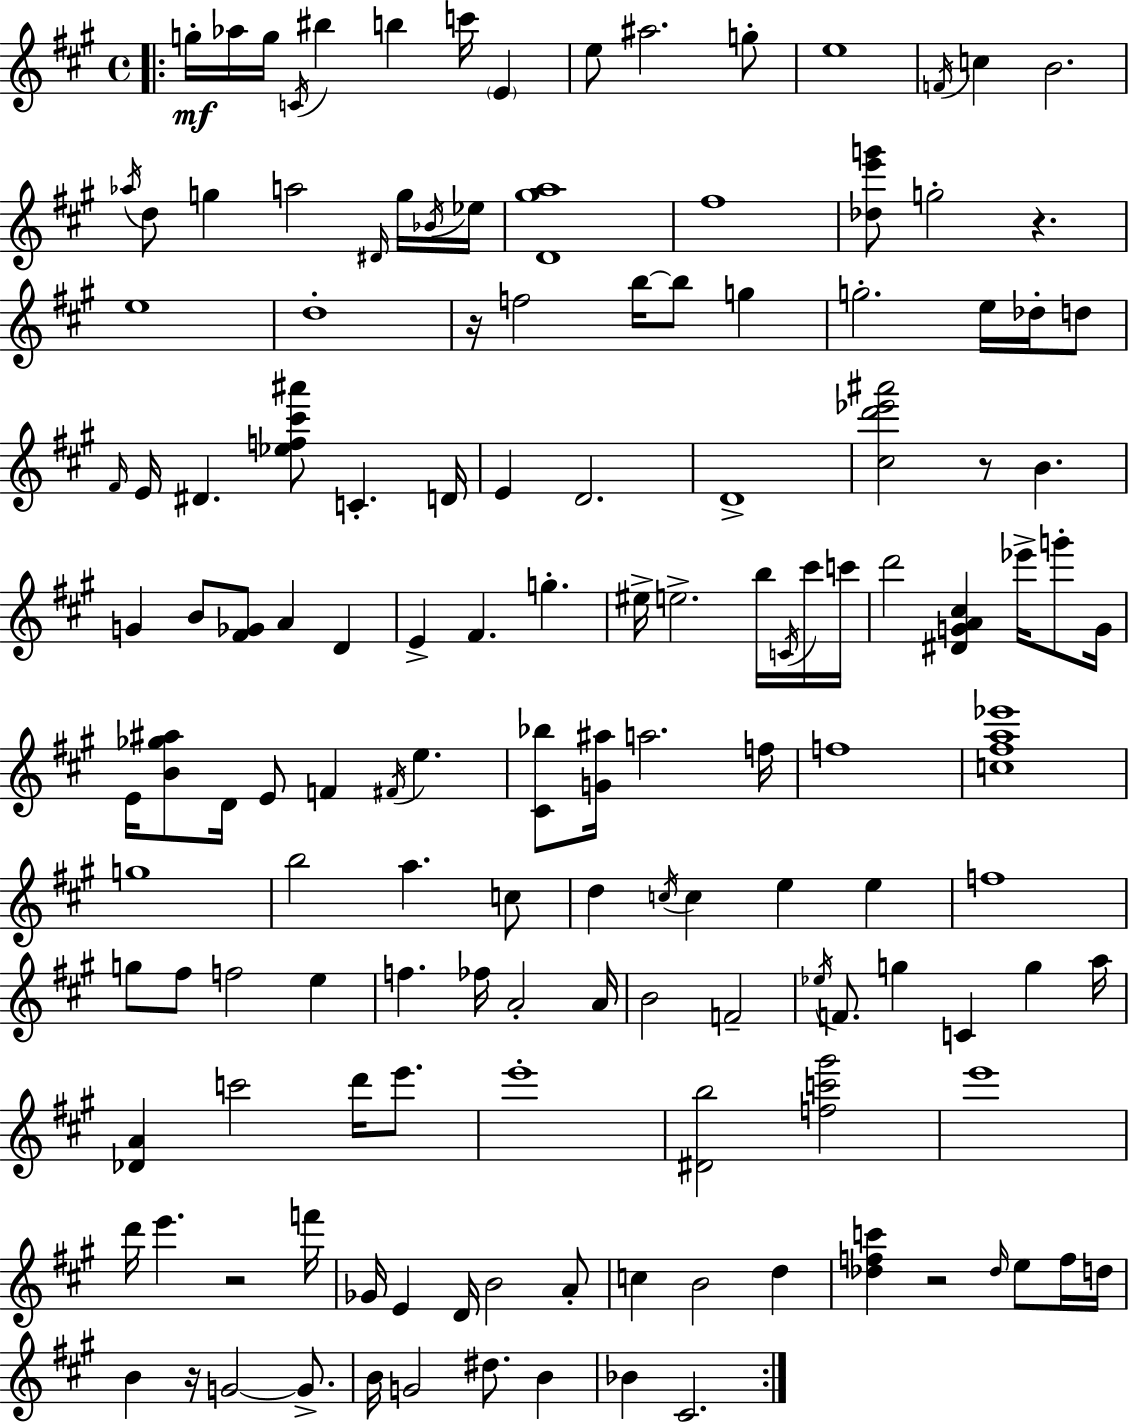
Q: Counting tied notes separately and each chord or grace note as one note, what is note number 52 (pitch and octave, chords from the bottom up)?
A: A4